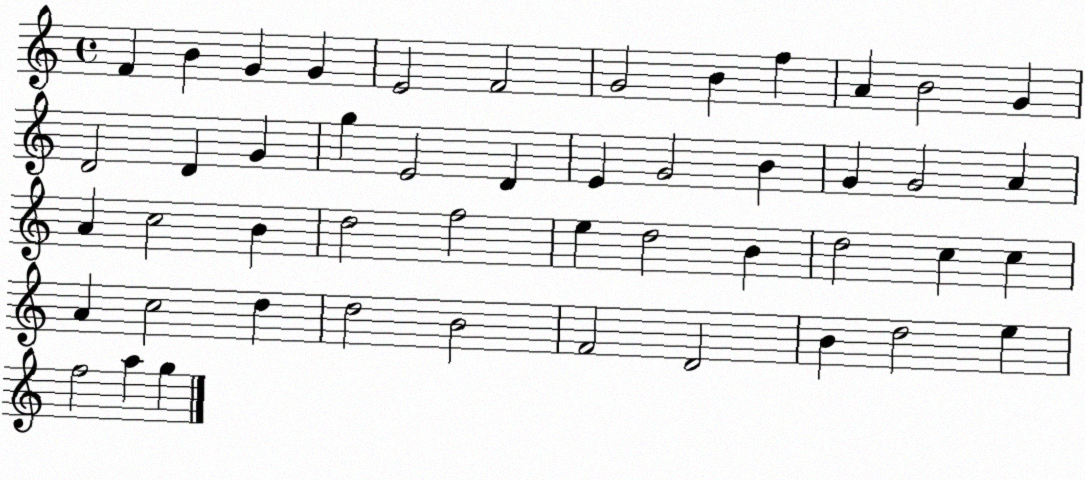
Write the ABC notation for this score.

X:1
T:
M:C
L:1/8
K:C
F2 B2 G2 G2 | E4 F4 | G4 B2 f2 | A2 B4 G2 |
D4 D2 G2 | g2 E4 D2 | E2 G4 B2 | G2 G4 A2 |
A2 c4 B2 | d4 f4 | e2 d4 B2 | d4 c2 c2 |
A2 c4 d2 | d4 B4 | F4 D4 | B2 d4 e2 |
f4 a2 g2 |]